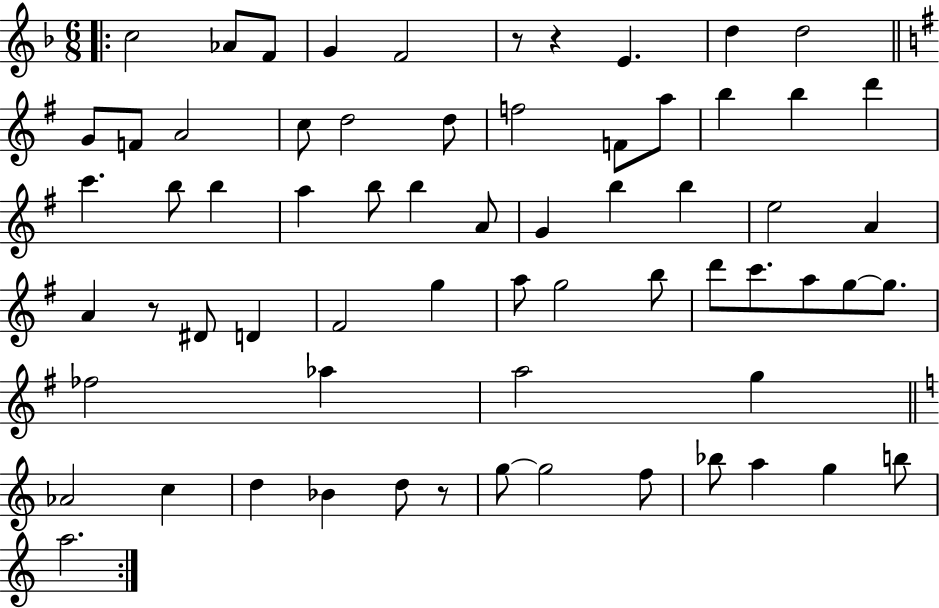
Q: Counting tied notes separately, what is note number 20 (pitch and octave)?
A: D6